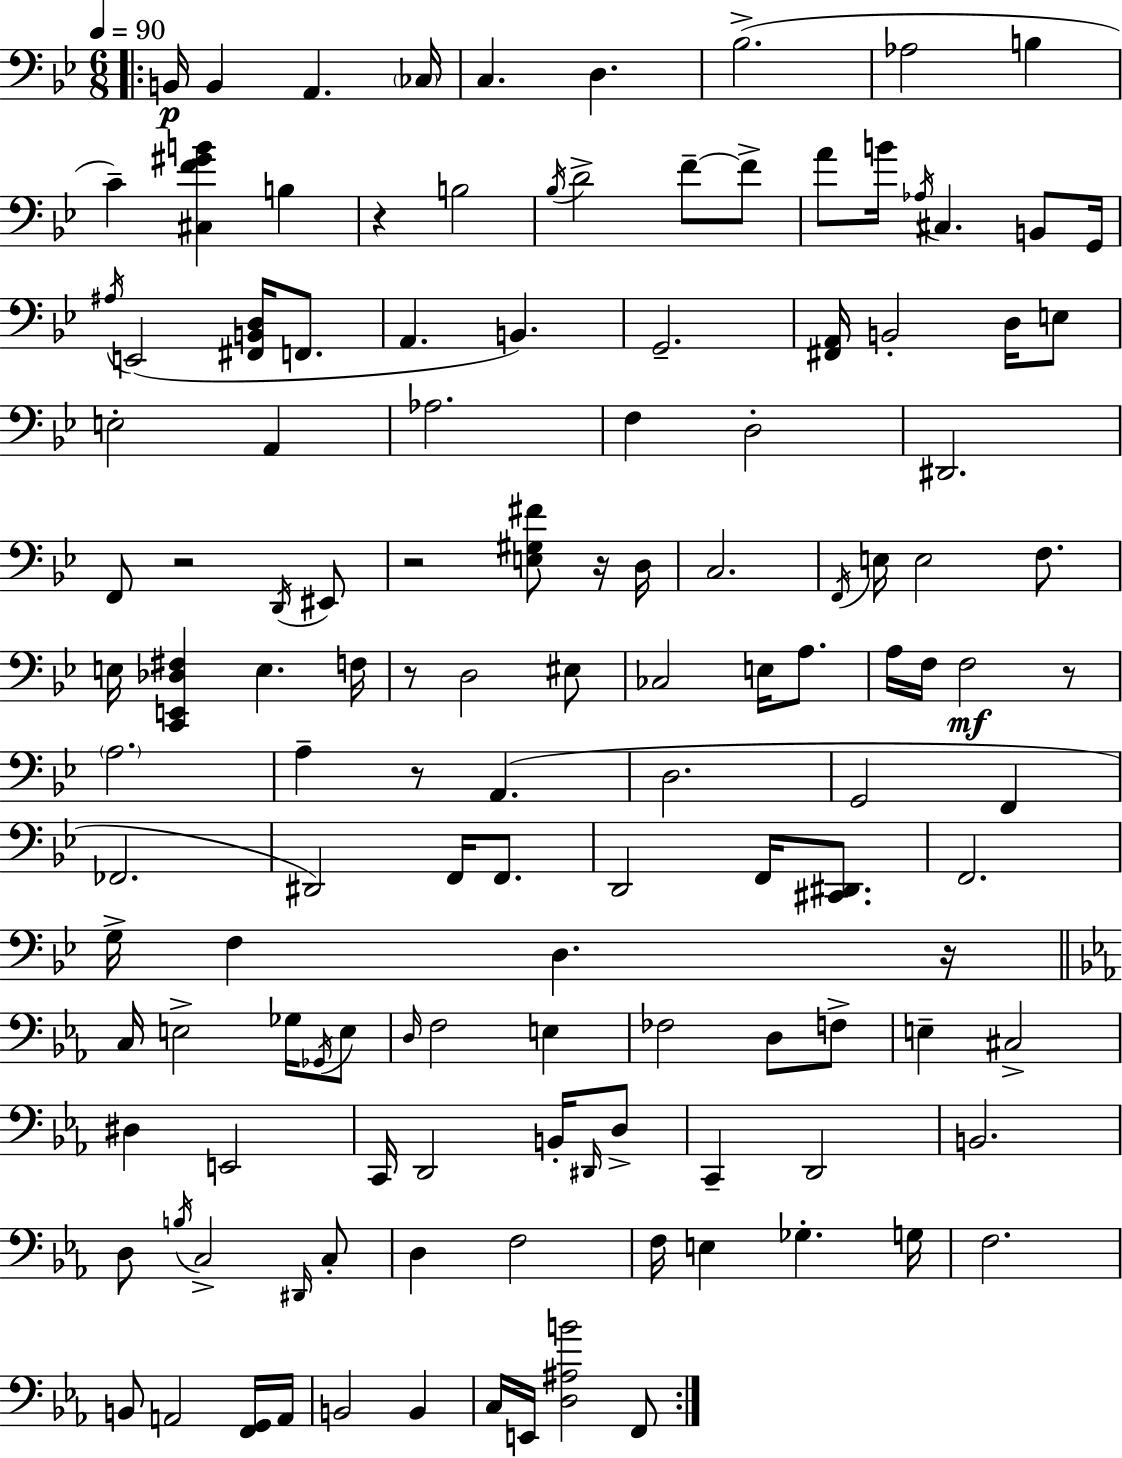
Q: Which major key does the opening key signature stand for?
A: Bb major